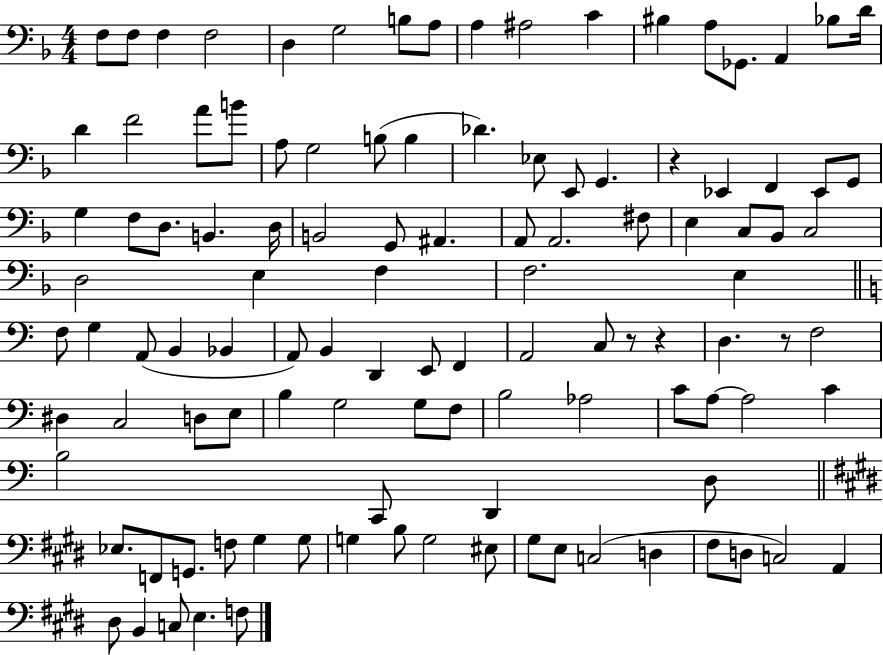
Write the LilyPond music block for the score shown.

{
  \clef bass
  \numericTimeSignature
  \time 4/4
  \key f \major
  f8 f8 f4 f2 | d4 g2 b8 a8 | a4 ais2 c'4 | bis4 a8 ges,8. a,4 bes8 d'16 | \break d'4 f'2 a'8 b'8 | a8 g2 b8( b4 | des'4.) ees8 e,8 g,4. | r4 ees,4 f,4 ees,8 g,8 | \break g4 f8 d8. b,4. d16 | b,2 g,8 ais,4. | a,8 a,2. fis8 | e4 c8 bes,8 c2 | \break d2 e4 f4 | f2. e4 | \bar "||" \break \key a \minor f8 g4 a,8( b,4 bes,4 | a,8) b,4 d,4 e,8 f,4 | a,2 c8 r8 r4 | d4. r8 f2 | \break dis4 c2 d8 e8 | b4 g2 g8 f8 | b2 aes2 | c'8 a8~ a2 c'4 | \break b2 c,8 d,4 d8 | \bar "||" \break \key e \major ees8. f,8 g,8. f8 gis4 gis8 | g4 b8 g2 eis8 | gis8 e8 c2( d4 | fis8 d8 c2) a,4 | \break dis8 b,4 c8 e4. f8 | \bar "|."
}